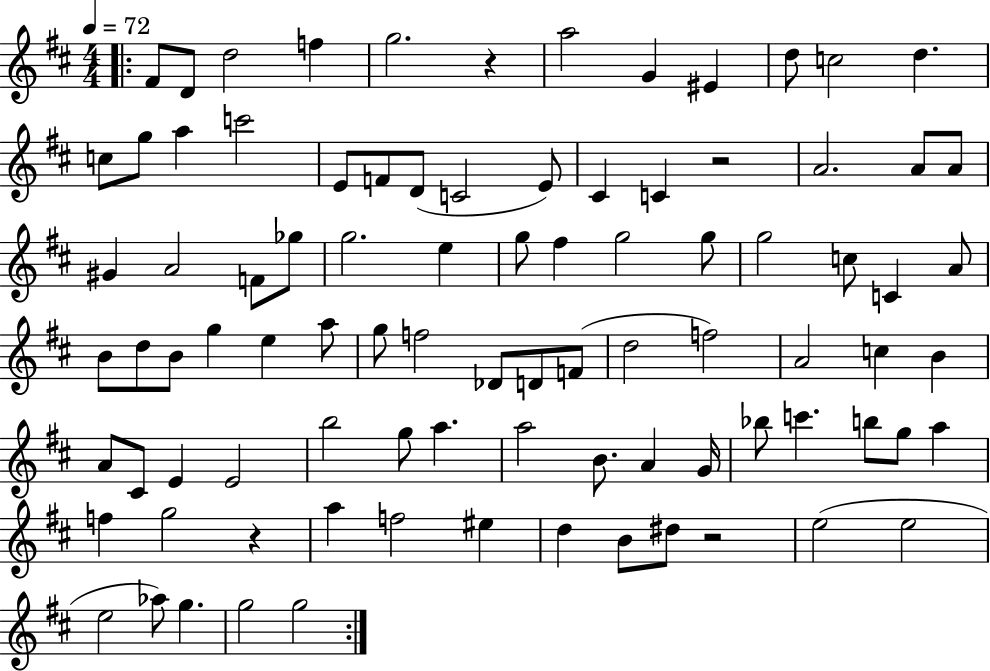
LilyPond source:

{
  \clef treble
  \numericTimeSignature
  \time 4/4
  \key d \major
  \tempo 4 = 72
  \repeat volta 2 { \bar ".|:" fis'8 d'8 d''2 f''4 | g''2. r4 | a''2 g'4 eis'4 | d''8 c''2 d''4. | \break c''8 g''8 a''4 c'''2 | e'8 f'8 d'8( c'2 e'8) | cis'4 c'4 r2 | a'2. a'8 a'8 | \break gis'4 a'2 f'8 ges''8 | g''2. e''4 | g''8 fis''4 g''2 g''8 | g''2 c''8 c'4 a'8 | \break b'8 d''8 b'8 g''4 e''4 a''8 | g''8 f''2 des'8 d'8 f'8( | d''2 f''2) | a'2 c''4 b'4 | \break a'8 cis'8 e'4 e'2 | b''2 g''8 a''4. | a''2 b'8. a'4 g'16 | bes''8 c'''4. b''8 g''8 a''4 | \break f''4 g''2 r4 | a''4 f''2 eis''4 | d''4 b'8 dis''8 r2 | e''2( e''2 | \break e''2 aes''8) g''4. | g''2 g''2 | }
}